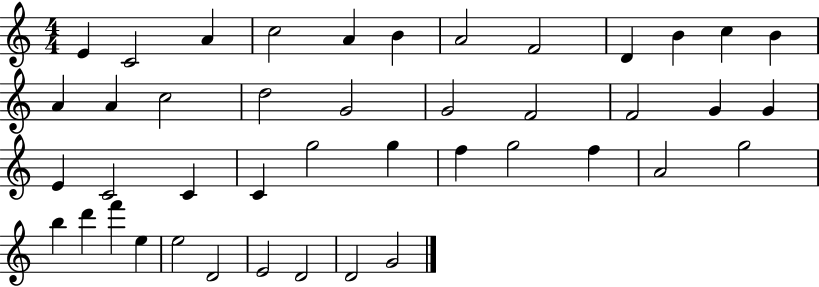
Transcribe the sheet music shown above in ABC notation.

X:1
T:
M:4/4
L:1/8
K:C
E2 C4 A2 | c4 A2 B2 | A4 F4 | D2 B2 c2 B2 |
A2 A2 c4 | d4 G4 | G4 F4 | F4 G2 G2 |
E2 C4 C2 | C2 g4 g2 | f2 g4 f2 | A4 g4 |
b2 d'2 f'2 e2 | e4 D4 | E4 D4 | D4 G4 |]